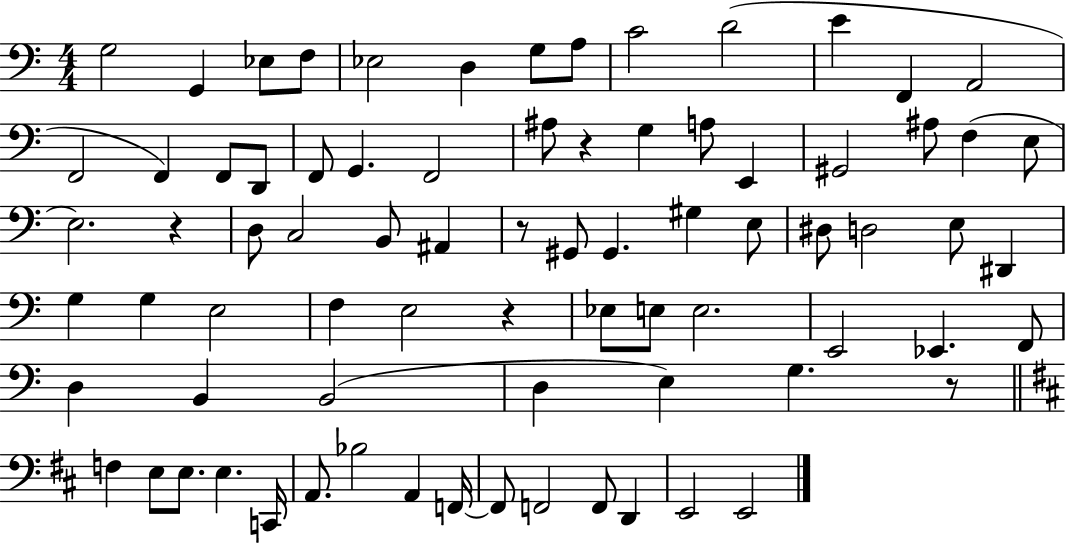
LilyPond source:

{
  \clef bass
  \numericTimeSignature
  \time 4/4
  \key c \major
  g2 g,4 ees8 f8 | ees2 d4 g8 a8 | c'2 d'2( | e'4 f,4 a,2 | \break f,2 f,4) f,8 d,8 | f,8 g,4. f,2 | ais8 r4 g4 a8 e,4 | gis,2 ais8 f4( e8 | \break e2.) r4 | d8 c2 b,8 ais,4 | r8 gis,8 gis,4. gis4 e8 | dis8 d2 e8 dis,4 | \break g4 g4 e2 | f4 e2 r4 | ees8 e8 e2. | e,2 ees,4. f,8 | \break d4 b,4 b,2( | d4 e4) g4. r8 | \bar "||" \break \key d \major f4 e8 e8. e4. c,16 | a,8. bes2 a,4 f,16~ | f,8 f,2 f,8 d,4 | e,2 e,2 | \break \bar "|."
}